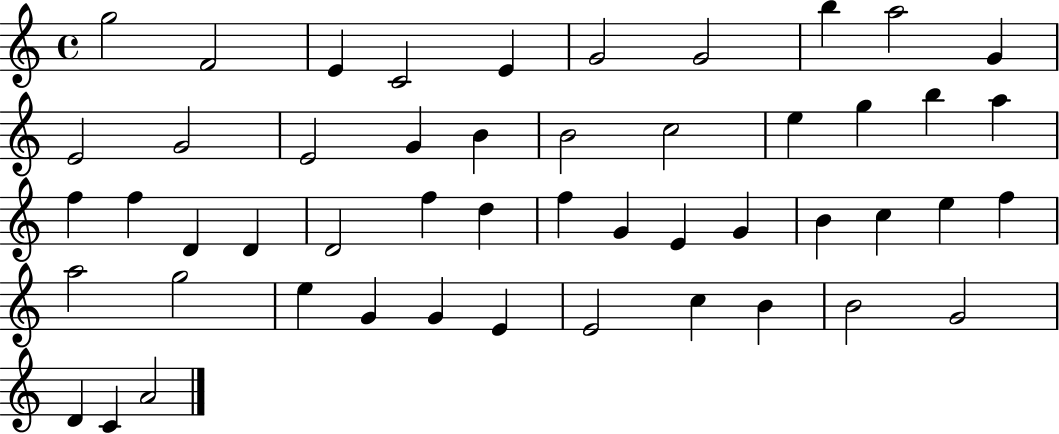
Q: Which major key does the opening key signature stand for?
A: C major